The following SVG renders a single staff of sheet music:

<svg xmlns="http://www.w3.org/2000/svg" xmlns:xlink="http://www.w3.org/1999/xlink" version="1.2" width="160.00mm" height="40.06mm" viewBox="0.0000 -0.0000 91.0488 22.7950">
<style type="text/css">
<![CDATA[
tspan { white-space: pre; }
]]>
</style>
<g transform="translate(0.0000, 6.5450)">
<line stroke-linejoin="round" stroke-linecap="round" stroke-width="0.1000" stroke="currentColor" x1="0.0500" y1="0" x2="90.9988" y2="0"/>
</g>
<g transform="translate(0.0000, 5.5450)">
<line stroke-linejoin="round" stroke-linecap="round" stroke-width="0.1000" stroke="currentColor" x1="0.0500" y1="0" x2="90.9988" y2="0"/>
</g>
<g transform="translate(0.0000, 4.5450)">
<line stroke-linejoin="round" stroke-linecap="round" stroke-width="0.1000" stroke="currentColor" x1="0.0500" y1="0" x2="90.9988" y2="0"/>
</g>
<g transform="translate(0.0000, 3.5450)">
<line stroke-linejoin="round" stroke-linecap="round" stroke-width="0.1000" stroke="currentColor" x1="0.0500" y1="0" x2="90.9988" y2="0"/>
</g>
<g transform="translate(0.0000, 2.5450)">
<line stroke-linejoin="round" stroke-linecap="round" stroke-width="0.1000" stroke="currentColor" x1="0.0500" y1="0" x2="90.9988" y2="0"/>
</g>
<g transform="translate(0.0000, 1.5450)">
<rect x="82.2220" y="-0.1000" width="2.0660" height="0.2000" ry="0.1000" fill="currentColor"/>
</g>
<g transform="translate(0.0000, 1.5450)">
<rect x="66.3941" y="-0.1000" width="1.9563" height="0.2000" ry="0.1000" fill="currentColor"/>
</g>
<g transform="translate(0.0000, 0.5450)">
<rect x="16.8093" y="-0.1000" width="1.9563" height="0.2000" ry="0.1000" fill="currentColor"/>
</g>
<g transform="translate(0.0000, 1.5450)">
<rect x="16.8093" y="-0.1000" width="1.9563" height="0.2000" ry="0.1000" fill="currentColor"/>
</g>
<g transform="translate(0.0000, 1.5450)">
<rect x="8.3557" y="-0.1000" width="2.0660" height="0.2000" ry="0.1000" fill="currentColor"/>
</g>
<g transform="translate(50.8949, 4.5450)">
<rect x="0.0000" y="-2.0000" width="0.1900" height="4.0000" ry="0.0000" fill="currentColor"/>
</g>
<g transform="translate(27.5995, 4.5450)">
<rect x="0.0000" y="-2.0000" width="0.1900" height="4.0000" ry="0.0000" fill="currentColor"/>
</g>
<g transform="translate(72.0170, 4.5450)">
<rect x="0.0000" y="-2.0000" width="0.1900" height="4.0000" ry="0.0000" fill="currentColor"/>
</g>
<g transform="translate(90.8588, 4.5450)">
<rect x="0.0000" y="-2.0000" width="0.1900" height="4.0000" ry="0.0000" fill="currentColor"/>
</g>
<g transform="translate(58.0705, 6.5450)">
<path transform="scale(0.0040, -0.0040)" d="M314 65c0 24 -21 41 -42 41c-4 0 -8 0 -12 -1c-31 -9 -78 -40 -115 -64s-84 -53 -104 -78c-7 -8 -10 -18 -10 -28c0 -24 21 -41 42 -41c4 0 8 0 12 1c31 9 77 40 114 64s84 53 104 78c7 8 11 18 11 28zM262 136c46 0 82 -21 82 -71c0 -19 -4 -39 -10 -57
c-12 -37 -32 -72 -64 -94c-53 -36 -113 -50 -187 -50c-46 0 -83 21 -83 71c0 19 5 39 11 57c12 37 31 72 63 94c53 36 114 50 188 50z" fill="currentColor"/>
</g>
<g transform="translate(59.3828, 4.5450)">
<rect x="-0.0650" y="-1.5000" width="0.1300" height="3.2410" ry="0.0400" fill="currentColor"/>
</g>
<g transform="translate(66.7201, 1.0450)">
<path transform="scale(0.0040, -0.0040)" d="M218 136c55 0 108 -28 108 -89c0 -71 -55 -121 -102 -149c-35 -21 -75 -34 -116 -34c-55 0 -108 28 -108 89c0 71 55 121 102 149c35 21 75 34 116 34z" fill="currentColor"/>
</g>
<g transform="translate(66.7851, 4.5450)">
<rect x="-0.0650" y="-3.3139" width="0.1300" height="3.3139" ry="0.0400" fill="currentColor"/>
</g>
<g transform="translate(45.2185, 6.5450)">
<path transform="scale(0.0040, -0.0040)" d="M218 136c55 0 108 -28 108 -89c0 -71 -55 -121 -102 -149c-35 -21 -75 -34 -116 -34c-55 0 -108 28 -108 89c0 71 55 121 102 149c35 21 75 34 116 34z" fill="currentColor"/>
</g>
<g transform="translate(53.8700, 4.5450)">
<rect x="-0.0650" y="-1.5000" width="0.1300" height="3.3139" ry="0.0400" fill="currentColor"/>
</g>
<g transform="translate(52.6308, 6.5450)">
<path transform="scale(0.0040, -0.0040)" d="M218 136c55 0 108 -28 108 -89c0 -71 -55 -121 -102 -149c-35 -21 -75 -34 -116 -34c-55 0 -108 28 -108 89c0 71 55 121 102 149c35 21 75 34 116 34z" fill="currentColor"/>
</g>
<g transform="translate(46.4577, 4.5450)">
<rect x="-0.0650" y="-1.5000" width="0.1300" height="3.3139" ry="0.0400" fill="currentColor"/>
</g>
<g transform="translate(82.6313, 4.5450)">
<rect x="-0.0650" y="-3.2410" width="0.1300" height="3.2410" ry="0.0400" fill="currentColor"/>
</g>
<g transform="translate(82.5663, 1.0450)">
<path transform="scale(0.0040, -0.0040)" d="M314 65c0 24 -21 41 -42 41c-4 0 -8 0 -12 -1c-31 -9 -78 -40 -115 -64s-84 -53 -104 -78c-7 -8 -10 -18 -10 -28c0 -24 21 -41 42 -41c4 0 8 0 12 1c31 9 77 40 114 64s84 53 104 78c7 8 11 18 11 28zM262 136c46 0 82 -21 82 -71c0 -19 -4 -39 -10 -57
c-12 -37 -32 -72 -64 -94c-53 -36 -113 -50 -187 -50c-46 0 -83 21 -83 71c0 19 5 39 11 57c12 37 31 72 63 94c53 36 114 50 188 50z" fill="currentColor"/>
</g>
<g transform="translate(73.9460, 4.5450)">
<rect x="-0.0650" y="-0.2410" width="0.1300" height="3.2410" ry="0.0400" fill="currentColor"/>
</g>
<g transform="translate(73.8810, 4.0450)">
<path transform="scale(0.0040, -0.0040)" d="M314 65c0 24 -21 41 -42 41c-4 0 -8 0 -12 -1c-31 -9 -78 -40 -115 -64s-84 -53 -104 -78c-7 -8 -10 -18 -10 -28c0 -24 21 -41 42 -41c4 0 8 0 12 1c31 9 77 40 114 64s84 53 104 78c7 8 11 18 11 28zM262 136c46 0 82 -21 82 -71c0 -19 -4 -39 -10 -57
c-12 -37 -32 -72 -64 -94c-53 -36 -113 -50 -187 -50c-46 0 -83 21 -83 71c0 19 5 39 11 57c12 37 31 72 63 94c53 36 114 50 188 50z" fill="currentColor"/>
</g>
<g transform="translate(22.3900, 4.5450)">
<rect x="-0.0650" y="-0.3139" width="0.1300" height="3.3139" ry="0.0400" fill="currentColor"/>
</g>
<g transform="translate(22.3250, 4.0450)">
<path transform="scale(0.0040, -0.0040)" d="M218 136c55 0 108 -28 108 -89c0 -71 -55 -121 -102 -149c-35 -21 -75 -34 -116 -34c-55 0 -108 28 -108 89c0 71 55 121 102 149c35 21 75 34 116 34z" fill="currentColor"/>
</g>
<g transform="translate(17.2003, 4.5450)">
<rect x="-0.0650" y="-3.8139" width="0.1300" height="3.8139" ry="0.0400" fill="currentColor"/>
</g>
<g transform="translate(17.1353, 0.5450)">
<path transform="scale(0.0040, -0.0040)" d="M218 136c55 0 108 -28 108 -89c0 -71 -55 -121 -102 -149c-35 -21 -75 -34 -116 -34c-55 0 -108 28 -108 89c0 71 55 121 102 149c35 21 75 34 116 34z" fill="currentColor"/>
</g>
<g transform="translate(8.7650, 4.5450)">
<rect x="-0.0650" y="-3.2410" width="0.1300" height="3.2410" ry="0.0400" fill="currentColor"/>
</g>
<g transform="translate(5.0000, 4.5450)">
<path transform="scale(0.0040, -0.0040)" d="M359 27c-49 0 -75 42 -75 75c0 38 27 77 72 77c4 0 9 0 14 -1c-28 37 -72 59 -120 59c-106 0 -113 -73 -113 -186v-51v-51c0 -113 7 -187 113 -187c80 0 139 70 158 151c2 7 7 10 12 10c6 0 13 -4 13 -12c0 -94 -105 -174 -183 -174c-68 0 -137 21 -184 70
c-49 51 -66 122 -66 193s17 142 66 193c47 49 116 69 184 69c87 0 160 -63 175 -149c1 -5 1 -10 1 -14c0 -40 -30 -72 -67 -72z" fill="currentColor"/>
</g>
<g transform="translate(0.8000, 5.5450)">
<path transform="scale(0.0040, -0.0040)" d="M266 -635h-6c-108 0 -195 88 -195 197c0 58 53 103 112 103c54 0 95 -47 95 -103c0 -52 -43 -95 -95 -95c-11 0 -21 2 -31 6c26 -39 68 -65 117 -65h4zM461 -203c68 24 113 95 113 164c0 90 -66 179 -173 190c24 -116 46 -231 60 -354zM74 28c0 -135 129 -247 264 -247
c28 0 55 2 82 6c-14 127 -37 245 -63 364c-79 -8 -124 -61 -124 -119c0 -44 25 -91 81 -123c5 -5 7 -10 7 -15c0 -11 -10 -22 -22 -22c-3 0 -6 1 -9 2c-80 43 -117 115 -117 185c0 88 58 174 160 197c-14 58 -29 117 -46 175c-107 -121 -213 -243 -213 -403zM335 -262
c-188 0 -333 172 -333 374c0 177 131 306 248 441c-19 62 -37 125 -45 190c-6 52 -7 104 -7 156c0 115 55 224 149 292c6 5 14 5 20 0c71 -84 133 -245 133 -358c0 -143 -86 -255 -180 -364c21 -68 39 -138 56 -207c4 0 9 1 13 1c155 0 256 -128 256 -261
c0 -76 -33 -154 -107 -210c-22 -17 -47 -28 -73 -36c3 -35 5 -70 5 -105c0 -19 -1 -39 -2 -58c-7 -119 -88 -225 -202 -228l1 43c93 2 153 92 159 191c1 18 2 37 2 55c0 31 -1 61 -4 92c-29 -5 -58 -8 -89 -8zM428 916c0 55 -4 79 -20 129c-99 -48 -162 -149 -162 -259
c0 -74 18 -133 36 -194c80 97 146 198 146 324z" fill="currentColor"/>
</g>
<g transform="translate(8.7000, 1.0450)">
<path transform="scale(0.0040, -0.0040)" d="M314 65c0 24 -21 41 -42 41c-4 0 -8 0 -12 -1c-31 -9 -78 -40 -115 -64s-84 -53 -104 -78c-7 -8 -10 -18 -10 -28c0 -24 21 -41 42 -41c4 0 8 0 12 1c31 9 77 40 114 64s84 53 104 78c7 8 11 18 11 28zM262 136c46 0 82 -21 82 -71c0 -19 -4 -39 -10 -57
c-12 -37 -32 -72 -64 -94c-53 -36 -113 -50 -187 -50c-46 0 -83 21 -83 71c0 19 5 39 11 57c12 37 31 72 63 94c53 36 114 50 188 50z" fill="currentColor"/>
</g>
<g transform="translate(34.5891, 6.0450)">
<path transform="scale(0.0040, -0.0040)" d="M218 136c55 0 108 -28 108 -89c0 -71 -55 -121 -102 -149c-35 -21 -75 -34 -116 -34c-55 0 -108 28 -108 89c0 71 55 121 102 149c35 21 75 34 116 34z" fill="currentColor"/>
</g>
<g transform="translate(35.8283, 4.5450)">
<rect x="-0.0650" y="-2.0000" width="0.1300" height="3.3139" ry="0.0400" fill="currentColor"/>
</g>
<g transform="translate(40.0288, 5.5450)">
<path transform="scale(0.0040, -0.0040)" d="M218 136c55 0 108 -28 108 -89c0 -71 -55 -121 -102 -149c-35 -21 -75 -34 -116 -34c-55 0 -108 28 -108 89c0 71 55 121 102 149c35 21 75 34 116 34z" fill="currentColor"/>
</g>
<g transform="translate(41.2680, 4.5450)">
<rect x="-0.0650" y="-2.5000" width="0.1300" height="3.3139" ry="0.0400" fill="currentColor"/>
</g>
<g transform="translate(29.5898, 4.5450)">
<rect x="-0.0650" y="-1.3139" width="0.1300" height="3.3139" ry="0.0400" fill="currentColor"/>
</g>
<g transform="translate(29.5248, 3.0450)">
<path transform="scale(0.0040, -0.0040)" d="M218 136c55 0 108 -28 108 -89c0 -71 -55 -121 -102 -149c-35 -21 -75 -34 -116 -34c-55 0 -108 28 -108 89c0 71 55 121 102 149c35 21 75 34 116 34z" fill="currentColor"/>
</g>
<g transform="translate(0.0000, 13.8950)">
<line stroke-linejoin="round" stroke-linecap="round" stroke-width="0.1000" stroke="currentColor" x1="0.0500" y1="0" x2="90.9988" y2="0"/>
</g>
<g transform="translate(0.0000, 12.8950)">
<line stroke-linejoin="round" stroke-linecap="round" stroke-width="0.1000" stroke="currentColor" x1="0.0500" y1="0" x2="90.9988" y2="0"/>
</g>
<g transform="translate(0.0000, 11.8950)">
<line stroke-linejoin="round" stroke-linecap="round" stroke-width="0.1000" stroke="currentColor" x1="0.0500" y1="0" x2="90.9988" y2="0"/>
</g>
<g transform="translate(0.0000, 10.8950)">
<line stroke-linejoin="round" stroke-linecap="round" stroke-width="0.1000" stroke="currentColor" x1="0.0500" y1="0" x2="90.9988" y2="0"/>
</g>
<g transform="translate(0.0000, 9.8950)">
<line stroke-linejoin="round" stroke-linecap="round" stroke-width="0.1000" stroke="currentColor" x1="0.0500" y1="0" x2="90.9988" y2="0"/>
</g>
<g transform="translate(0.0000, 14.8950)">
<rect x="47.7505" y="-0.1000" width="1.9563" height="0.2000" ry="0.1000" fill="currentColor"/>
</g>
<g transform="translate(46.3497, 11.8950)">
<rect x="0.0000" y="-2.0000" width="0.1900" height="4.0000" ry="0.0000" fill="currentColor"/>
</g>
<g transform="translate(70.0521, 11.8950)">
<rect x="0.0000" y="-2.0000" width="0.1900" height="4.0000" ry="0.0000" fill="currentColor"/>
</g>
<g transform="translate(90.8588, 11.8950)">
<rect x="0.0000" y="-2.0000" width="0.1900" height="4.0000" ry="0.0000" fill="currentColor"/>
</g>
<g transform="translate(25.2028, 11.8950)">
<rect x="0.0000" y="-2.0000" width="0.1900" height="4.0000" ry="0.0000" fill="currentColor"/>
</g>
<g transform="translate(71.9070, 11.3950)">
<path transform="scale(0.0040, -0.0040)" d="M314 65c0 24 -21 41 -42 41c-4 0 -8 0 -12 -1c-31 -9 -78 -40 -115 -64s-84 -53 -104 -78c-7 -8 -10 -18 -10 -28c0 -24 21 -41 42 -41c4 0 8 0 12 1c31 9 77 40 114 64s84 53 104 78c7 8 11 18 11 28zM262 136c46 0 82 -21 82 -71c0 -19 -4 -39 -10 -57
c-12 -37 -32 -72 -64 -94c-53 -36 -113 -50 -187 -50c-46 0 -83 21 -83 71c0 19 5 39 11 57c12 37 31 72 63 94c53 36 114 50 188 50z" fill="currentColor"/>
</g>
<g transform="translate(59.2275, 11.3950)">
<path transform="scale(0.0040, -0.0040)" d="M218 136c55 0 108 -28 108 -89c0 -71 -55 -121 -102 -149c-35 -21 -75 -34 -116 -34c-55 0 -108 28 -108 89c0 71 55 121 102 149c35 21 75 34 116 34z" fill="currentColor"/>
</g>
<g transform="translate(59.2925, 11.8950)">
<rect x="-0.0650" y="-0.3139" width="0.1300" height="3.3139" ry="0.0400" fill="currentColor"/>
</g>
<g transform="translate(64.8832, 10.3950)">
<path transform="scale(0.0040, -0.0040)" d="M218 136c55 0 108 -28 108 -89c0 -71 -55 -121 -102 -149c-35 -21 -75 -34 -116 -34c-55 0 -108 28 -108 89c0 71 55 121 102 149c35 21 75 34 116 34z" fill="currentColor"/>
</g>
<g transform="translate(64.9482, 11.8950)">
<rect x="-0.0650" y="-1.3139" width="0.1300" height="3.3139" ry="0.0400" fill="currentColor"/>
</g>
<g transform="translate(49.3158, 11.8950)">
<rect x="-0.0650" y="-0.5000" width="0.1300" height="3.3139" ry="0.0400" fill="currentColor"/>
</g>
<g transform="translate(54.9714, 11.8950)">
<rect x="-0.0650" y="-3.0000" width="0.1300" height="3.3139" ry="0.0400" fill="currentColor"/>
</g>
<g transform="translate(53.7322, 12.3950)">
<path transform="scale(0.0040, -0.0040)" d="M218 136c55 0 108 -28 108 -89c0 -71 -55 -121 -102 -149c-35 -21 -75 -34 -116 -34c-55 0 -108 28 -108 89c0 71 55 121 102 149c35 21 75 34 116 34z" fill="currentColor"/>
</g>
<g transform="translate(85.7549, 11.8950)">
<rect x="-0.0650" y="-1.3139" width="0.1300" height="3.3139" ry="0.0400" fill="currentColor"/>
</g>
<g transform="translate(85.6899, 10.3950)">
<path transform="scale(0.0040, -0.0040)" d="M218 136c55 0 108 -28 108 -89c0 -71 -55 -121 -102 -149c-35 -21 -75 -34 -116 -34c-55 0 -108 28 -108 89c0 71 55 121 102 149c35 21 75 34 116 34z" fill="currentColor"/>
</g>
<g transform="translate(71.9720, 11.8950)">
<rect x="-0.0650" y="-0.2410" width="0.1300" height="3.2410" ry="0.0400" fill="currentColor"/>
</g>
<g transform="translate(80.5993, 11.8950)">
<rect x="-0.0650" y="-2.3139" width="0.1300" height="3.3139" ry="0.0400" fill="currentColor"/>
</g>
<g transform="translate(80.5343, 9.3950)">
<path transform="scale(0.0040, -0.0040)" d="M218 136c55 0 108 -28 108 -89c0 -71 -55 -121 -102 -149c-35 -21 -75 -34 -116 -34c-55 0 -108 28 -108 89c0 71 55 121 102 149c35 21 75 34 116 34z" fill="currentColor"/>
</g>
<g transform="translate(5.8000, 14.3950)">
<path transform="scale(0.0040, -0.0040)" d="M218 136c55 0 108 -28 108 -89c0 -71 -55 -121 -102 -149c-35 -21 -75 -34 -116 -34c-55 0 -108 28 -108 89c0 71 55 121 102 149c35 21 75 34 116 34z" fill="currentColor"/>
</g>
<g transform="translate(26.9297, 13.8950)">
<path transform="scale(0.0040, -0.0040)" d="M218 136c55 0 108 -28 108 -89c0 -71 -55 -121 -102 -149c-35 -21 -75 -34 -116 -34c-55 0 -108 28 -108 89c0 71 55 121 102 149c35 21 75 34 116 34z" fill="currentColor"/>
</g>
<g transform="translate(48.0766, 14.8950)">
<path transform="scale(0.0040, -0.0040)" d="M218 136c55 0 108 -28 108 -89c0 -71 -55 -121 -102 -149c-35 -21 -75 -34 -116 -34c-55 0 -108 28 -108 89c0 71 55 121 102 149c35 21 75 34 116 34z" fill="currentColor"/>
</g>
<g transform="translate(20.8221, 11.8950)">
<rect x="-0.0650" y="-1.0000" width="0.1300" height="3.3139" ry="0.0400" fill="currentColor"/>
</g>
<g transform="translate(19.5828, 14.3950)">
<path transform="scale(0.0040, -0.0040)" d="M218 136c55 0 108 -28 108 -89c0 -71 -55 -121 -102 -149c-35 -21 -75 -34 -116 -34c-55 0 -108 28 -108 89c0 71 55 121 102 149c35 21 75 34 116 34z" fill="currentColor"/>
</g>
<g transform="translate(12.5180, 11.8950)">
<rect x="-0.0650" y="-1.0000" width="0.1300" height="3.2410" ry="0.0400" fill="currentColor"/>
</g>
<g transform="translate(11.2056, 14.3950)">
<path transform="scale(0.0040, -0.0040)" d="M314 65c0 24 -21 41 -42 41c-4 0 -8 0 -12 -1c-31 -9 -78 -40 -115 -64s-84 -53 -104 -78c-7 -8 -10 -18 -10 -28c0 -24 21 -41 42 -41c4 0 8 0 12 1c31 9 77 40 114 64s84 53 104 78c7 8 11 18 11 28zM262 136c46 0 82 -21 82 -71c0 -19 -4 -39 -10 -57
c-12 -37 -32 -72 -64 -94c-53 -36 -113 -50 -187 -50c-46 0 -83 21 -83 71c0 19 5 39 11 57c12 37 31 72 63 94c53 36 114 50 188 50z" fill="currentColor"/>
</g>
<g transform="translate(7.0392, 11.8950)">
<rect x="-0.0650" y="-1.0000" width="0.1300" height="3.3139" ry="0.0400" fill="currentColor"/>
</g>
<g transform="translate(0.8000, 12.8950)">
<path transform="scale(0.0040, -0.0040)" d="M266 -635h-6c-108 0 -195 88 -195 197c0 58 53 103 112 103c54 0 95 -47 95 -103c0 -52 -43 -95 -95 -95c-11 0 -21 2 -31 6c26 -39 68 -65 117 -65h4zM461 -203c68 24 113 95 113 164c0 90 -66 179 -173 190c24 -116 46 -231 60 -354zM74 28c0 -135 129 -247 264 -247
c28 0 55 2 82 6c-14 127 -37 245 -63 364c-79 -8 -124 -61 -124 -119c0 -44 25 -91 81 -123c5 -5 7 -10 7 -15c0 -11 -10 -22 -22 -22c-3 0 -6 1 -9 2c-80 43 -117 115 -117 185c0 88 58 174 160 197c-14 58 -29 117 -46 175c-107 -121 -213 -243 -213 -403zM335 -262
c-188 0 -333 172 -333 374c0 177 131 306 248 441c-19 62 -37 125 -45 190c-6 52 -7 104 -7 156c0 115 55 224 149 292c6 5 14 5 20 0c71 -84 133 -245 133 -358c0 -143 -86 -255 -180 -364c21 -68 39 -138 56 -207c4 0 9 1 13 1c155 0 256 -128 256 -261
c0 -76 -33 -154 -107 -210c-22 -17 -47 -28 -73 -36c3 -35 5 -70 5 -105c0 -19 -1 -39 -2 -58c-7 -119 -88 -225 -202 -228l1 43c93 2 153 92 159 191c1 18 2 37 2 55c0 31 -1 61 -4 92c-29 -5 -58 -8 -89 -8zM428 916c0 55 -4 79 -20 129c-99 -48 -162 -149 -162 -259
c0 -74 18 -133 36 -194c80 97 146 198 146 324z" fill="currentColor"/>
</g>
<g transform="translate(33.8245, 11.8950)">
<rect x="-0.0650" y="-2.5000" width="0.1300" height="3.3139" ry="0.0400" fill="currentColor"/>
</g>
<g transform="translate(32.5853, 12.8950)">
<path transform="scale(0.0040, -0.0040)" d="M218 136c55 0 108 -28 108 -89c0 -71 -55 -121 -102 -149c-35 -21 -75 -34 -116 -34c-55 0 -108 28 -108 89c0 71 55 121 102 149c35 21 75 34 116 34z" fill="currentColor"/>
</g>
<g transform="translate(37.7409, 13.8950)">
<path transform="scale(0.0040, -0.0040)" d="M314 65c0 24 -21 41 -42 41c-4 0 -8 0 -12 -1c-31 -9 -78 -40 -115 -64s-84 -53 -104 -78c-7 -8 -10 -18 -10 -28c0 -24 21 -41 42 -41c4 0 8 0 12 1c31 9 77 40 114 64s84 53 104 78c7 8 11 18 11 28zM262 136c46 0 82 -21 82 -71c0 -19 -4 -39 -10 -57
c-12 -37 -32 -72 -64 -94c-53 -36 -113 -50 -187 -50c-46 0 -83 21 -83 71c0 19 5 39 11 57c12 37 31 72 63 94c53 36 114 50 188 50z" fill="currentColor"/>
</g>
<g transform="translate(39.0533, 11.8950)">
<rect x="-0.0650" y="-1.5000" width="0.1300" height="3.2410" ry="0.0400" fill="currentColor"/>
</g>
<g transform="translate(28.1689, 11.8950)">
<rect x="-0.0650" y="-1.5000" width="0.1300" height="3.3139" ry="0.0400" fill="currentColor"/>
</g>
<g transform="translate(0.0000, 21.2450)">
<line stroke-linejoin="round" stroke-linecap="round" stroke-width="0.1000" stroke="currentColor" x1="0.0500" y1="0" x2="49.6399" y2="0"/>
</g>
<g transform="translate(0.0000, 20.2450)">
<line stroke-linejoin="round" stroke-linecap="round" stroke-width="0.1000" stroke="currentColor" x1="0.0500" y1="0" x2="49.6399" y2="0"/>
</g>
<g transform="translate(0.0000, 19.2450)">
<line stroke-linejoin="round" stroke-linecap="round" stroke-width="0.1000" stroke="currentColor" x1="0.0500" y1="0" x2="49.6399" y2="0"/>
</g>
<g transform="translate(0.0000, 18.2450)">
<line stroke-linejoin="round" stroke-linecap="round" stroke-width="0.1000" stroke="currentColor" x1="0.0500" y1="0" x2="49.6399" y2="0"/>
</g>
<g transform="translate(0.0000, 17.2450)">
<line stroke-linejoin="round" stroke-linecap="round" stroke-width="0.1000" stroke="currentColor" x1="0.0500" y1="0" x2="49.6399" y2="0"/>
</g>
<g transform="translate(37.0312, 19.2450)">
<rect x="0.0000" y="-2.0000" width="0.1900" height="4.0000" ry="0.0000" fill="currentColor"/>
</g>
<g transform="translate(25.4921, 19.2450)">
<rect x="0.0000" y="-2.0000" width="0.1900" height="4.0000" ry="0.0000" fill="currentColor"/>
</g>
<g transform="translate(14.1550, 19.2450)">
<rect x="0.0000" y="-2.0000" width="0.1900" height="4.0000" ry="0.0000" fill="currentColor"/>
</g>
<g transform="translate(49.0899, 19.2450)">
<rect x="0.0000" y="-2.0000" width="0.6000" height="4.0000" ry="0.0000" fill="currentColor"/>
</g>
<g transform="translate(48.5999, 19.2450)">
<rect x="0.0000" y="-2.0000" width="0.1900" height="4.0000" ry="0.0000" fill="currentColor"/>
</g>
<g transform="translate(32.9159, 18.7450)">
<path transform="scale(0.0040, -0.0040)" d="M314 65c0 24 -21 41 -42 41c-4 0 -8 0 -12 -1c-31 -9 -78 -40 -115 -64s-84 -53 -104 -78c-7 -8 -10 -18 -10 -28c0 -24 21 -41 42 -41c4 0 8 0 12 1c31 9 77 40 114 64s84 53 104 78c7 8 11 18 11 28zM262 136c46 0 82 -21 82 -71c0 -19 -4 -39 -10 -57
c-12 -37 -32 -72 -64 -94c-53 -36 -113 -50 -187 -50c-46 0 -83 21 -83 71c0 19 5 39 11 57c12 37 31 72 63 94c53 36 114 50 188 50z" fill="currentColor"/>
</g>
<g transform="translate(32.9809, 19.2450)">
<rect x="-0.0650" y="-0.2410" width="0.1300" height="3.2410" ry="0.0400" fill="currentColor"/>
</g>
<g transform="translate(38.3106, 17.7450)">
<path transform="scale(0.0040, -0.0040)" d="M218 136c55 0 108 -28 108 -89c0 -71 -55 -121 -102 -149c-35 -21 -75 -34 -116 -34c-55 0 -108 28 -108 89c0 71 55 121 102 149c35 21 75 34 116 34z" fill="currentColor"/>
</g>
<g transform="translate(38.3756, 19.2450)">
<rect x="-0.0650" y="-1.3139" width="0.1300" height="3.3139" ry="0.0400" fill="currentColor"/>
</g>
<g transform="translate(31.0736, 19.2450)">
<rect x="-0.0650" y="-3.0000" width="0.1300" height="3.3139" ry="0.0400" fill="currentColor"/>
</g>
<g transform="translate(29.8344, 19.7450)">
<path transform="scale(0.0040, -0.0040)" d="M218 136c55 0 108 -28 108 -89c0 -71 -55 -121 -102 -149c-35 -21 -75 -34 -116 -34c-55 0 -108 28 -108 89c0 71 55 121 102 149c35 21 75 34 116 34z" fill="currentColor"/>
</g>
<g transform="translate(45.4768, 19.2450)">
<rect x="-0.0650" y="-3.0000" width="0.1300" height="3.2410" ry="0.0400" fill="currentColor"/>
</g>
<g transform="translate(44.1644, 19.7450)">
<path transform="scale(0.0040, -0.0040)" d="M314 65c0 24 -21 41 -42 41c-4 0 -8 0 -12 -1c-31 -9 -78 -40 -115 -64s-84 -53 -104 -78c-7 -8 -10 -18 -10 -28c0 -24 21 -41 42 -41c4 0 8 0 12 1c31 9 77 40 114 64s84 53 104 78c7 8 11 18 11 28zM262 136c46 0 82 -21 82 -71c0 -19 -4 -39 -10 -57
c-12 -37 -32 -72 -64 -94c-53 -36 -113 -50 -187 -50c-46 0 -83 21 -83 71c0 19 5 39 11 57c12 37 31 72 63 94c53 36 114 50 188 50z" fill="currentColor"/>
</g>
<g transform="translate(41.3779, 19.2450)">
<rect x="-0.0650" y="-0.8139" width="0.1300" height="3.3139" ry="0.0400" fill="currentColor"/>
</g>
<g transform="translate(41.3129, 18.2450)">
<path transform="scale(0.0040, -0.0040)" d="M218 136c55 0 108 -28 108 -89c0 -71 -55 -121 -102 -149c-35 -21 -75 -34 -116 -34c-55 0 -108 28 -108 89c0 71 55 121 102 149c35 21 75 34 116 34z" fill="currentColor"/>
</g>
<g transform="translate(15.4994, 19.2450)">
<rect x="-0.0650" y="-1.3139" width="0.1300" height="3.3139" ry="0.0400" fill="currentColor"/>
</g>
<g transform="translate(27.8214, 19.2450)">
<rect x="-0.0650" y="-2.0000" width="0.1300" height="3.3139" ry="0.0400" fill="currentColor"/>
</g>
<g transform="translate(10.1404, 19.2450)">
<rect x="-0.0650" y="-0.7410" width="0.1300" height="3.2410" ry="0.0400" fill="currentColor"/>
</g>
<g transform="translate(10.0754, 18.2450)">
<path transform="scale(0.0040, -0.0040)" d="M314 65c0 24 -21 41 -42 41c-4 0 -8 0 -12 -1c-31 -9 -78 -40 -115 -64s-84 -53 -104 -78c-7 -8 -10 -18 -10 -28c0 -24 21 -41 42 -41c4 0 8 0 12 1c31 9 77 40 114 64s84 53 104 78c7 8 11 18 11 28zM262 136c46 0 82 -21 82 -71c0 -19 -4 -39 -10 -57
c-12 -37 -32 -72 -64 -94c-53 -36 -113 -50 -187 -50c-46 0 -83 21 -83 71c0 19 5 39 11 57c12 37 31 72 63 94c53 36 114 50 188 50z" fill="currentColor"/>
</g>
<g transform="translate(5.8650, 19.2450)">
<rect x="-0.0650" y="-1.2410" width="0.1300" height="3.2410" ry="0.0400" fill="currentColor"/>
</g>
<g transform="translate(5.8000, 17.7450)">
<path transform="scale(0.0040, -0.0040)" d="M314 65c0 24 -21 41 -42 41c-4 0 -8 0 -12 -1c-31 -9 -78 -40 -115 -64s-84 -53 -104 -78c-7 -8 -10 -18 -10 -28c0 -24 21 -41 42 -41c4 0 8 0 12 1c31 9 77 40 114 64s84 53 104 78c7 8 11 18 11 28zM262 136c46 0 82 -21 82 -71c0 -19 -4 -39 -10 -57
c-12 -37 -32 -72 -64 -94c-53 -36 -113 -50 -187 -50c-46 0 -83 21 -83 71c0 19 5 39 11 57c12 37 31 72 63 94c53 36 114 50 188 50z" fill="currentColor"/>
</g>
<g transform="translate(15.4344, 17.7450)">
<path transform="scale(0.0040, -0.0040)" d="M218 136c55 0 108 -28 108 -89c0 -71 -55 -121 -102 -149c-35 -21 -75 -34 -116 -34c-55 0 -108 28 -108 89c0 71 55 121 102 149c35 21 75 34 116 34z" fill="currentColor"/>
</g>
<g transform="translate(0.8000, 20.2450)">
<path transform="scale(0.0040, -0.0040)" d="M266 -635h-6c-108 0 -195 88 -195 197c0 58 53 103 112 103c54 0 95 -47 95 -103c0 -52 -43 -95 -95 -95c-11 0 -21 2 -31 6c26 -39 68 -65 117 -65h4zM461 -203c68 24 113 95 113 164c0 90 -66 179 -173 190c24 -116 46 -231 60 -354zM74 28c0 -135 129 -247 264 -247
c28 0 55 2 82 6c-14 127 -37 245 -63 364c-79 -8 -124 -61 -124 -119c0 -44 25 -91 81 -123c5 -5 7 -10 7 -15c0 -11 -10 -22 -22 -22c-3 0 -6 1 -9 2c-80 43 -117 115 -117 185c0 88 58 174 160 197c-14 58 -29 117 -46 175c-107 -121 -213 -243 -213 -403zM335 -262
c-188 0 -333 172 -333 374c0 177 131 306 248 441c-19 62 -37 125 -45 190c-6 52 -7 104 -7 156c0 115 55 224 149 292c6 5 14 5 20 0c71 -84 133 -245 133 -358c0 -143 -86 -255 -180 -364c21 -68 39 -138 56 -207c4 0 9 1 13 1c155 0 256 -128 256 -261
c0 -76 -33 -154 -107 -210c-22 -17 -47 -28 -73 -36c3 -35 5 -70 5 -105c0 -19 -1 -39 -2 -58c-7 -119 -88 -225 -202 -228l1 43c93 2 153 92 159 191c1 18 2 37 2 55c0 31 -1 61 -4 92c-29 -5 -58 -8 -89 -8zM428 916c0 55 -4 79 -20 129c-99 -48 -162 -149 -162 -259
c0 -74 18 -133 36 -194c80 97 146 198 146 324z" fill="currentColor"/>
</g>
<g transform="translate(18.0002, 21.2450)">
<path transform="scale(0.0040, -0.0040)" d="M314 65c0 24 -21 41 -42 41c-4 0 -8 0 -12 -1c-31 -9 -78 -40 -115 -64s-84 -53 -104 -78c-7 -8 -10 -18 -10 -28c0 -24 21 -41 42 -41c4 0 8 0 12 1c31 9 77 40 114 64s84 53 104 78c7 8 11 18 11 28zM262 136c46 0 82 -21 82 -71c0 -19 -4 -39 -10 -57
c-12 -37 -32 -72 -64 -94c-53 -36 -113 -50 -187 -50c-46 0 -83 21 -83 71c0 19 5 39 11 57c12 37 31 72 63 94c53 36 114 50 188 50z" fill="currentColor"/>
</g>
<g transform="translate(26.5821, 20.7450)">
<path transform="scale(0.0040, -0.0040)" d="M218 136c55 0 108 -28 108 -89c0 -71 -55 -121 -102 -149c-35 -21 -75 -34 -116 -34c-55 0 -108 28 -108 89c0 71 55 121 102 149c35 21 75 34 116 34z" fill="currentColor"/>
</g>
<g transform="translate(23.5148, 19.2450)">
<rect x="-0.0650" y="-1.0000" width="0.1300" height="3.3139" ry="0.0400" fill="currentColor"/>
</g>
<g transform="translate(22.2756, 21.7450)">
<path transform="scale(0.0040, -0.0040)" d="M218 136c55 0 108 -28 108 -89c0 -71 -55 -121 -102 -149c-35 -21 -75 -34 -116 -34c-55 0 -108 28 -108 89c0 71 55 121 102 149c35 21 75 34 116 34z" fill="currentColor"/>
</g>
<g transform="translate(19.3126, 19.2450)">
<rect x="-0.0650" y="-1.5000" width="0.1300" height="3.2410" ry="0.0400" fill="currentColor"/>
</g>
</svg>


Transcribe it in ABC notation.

X:1
T:
M:C
L:1/8
K:C
b4 c'2 c2 | e2 F2 G2 E2 | E2 E4 b2 | c4 b4 |
D2 D4 D2 | E2 G2 E4 | C2 A2 c2 e2 | c4 g2 e2 |
e4 d4 | e2 E4 D2 | F2 A2 c4 | e2 d2 A4 |]